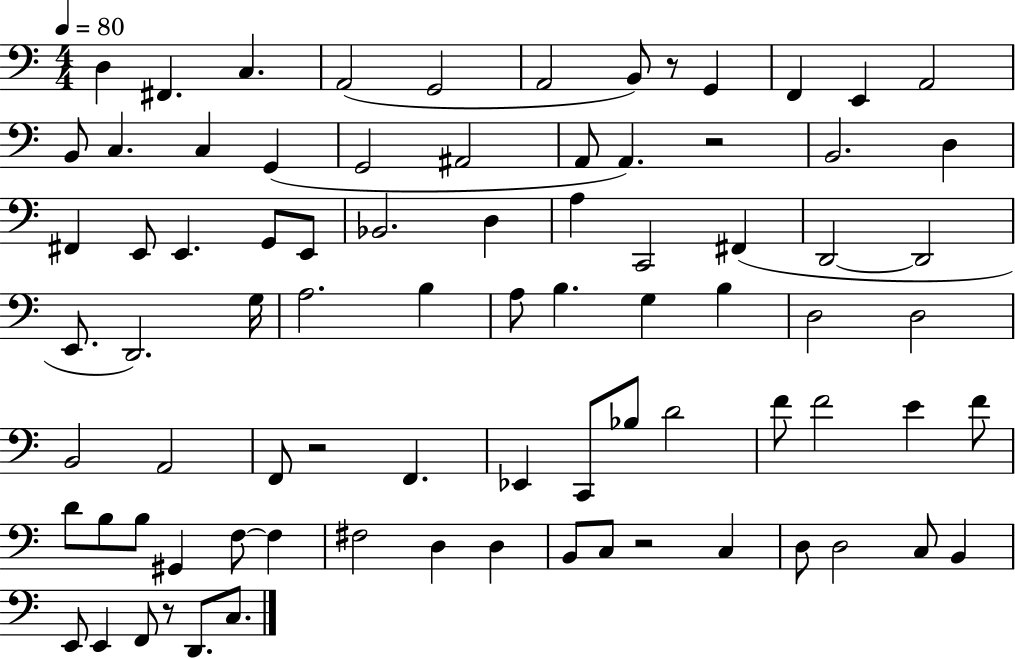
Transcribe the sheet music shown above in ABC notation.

X:1
T:
M:4/4
L:1/8
Q:1/4=80
K:C clef=bass
D,2 ^F,,3 C,3 | (A,,4 G,,4 | A,,4 B,,) z G,,2 | F,,2 E,,2 A,,4 |
B,, C,3 C,2 (G,,2 | G,,4 ^A,,4 | A,, A,,3) z4 | B,,6 D,2 |
^F,,2 E,, E,,3 G,, E,, | _B,,6 D,2 | A,2 C,,4 (^F,,2 | D,,4- D,,4 |
E,,3/2 D,,6) G,/2 | A,6 B,2 | A, B,3 G,2 B,2 | D,4 D,4 |
B,,4 A,,4 | F,, z4 F,,3 | _E,,2 C,, _B, D4 | F F4 E2 F |
D B, B, ^G,,2 F,- F,2 | ^F,4 D,2 D,2 | B,, C, z4 C,2 | D, D,4 C, B,,2 |
E,, E,,2 F,, z D,,3/2 C,3/2 |]